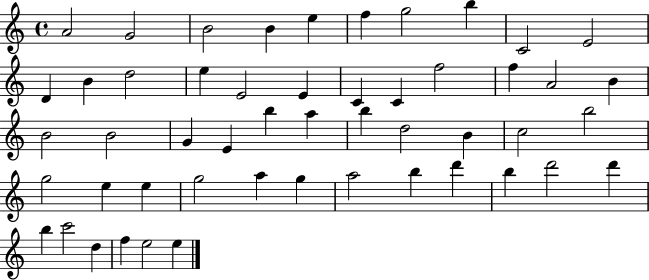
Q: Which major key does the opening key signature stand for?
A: C major